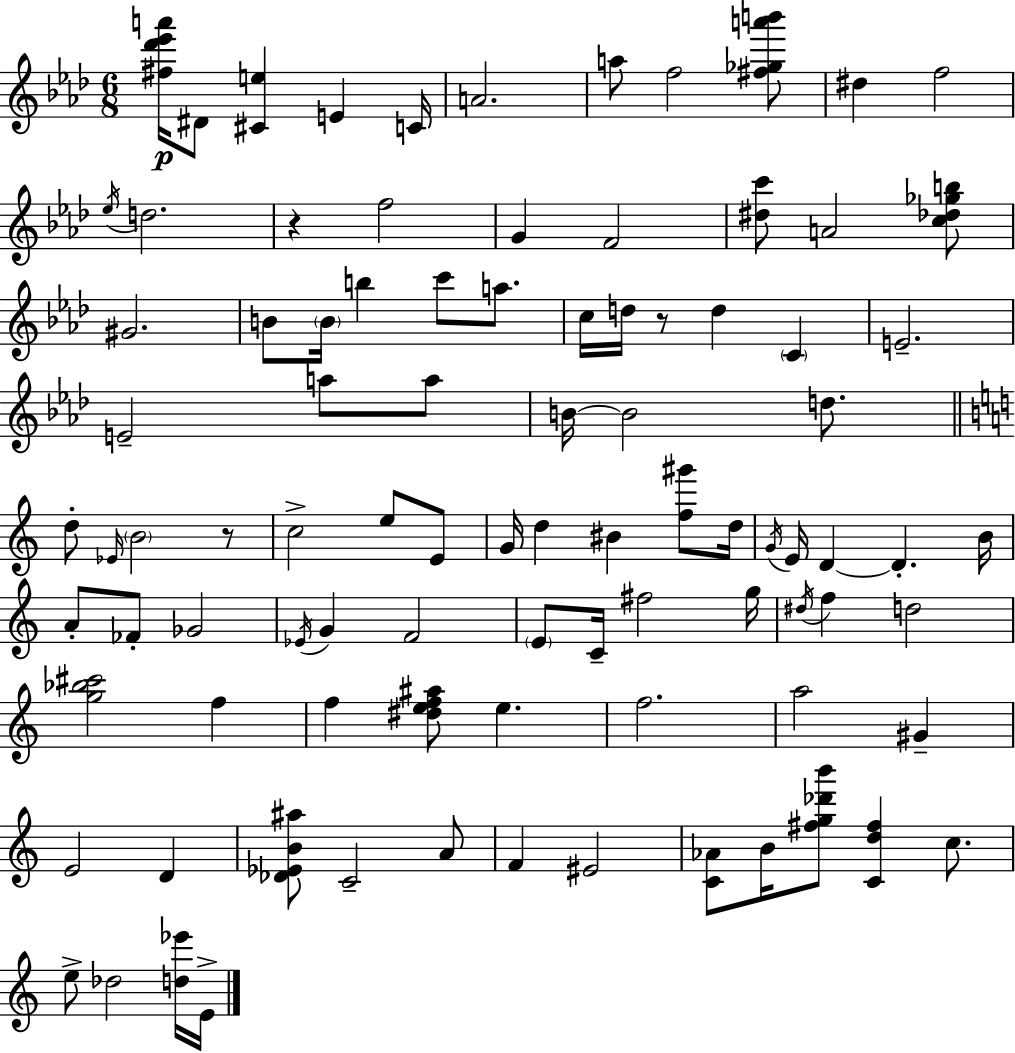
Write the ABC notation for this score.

X:1
T:
M:6/8
L:1/8
K:Ab
!p![^fd'e'=a']/2 ^D [^C=e]2 =E2 =C/2 | =A6 | =a f4 [^f_g=a'=b'] | ^d2 f4 |
{/e/2} =d6 | z2 f4 | G2 F4 | [^dc'] =A4 [c_d_g=b] |
^G6 | =B =B/2 =b2 c' =a3/2 | c/2 =d/2 z =d2 C2 | !tenuto!=E6 |
!tenuto!=E4 =a =a | =B/2- =B4 =d3/2 ||
K:C
.d {_E/2} B4 z | !accent!c4 e E | G/2 d2 ^B2 [f^g'] d/2 | {/G/2} E/2 D2- .D3 B/2 |
.A ._F _G4 | {/_E/2} G2 F4 | E !tenuto!C/2 ^f4 g/2 | {/^d/2} f2 =d4 |
[g_b^c']4 f2 | f2 [^def^a] e3 | f6 | a4 !tenuto!^G2 |
E4 D2 | [_D_EB^a] !tenuto!C4 =A | F2 ^E4 | [C_A] B/2 [^fg_d'b'] [C=d^f]2 c3/2 |
!accent!e _d4 [=d_e']/2 !accent!=E/2 |]